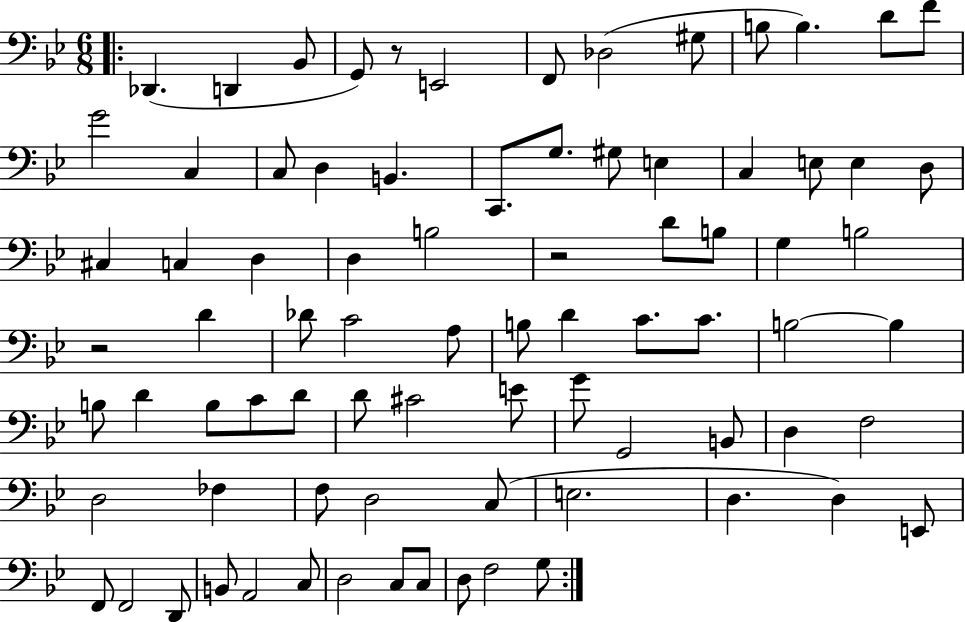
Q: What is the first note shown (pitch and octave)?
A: Db2